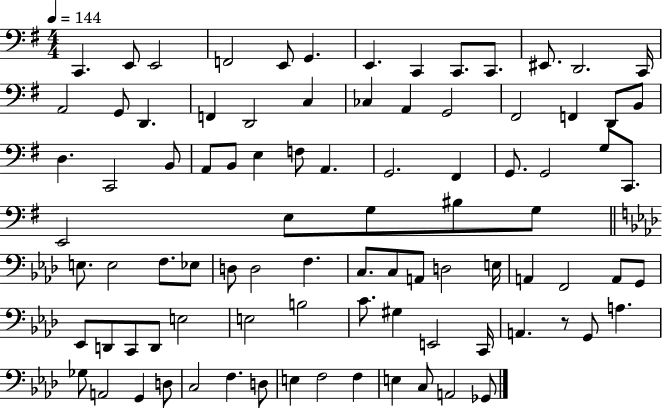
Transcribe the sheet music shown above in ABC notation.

X:1
T:
M:4/4
L:1/8
Q:1/4=144
K:G clef=bass
C,,3 E,, E,,4 | =F,,4 E,, G,,3 | E,,3 C,,2 C,,3/2 C,,3/2 | ^E,,3/2 D,,6 C,,/2 |
A,,4 G,, D,,3 | =F,,2 D,,4 C,2 | _C,2 A,,2 G,,4 | F,,4 =F,,2 D,, B,, |
D,3 C,,4 B,, | A,, B,, E,2 =F, A,,3 | G,,6 F,,2 | G,,3/2 G,,4 G, C,,3/2 |
E,,4 E, G, ^B, G, ||
K:Ab clef=bass
=E,3/2 =E,4 F,3/2 _E, | =D, =D,4 F,3 | C,3/2 C, =A,, =D,4 =E,/2 | =A,,2 F,,4 =A,, G,, |
E,, =D,, C,, =D,, =E,4 | =E,4 =B,4 | C3/2 ^G,2 =E,,4 C,,/2 | =A,,3 z G,, =A,3 |
_G, =A,,4 =G,,2 =D, | C,4 F,3 =D, | =E,2 F,4 F,2 | =E,2 C, =A,,4 _G,, |]